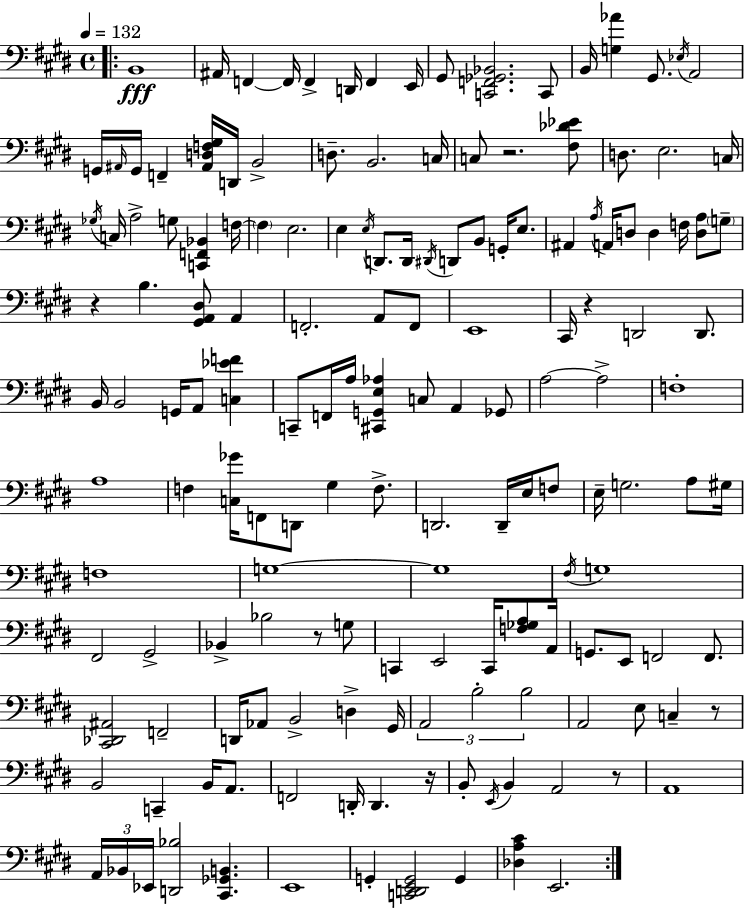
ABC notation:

X:1
T:
M:C
L:1/8
Q:1/4=132
K:E clef=bass
|: !fff!B,,8 | ^A,,/2 =F,,2- =F,,/2 !accent!=F,,2 =D,,/2 =F,,2 E,,/2 | G,, [=C,,=F,,_G,,_B,,]6 =C,, | B,,/2 [=G,_A]2 ^G,,3/2 {/_E,/2} =A,,4 |
=G,,/2 {^A,,/2} =G,,/2 !tenuto!=F,,2 [^A,,=D,=F,^G,]/2 =D,,/2 !accent!B,,4 | !tenuto!=D,3/2 B,,6 =C,/2 | =C, z6 [F,_D_E] | =D,3/2 E,6 =C,/2 |
{/_G,/2} =C,/2 !accent!A,4 =G, [=C,,=F,,_B,,]2 =F,/2- | =F,2 E,6 | E,2 {/E,/2} =D,,3/2 =D,,/2 {/^D,,/2} =D,, B,, .=G,,/2 E,3/2 | ^A,,2 {/=A,/2} =A,,/2 =D, =D,2 =F,/2 [=D,=A,] !tenuto!=G, |
z2 B,3 [G,,A,,D,] A,,2 | .=F,,6 A,, =F,, | E,,8 | C,,/2 z2 =D,,4 =D,,3/2 |
B,,/2 B,,4 =G,,/2 A,, [=C,_E=F]2 | !tenuto!=C,, =F,,/2 A,/2 [^C,,=G,,E,_A,]2 =C, =A,,2 _G,, | A,4- !accent!A,4 | .=F,8 |
A,8 | =F,2 [=C,_G]/2 =F,, =D,, ^G,2 !accent!=F,3/2 | =D,,6 !tenuto!=D,,/2 E,/2 =F, | !tenuto!E,/2 =G,6 A, ^G,/2 |
=F,8 | =G,8- | =G,8 | {/F,/2} =G,8 |
F,,4 !accent!G,,4 | !accent!_B,,2 _B,4 z =G, | =C,,2 E,,4 =C,,/2 [=F,_G,A,] A,,/2 | =G,,3/2 E,, =F,,4 =F,,3/2 |
[C,,_D,,^A,,]4 !tenuto!=F,,4 | =D,,/2 _A,, !accent!B,,4 !accent!=D,2 G,,/2 | (3A,,4 .B,4 B,4 | A,,4 E, !tenuto!=C,2 z |
B,,4 !tenuto!=C,,2 B,,/2 A,,3/2 | =F,,4 .=D,,/2 =D,,3 z/2 | .B,, {/E,,/2} B,,2 A,,4 z | A,,8 |
(3A,,/2 _B,,/2 _E,,/2 [=D,,_B,]4 [C,,_G,,=B,,]3 | E,,8 | .=G,,2 [=C,,=D,,E,,=G,,]4 =G,,2 | [_D,A,C]2 E,,6 :|